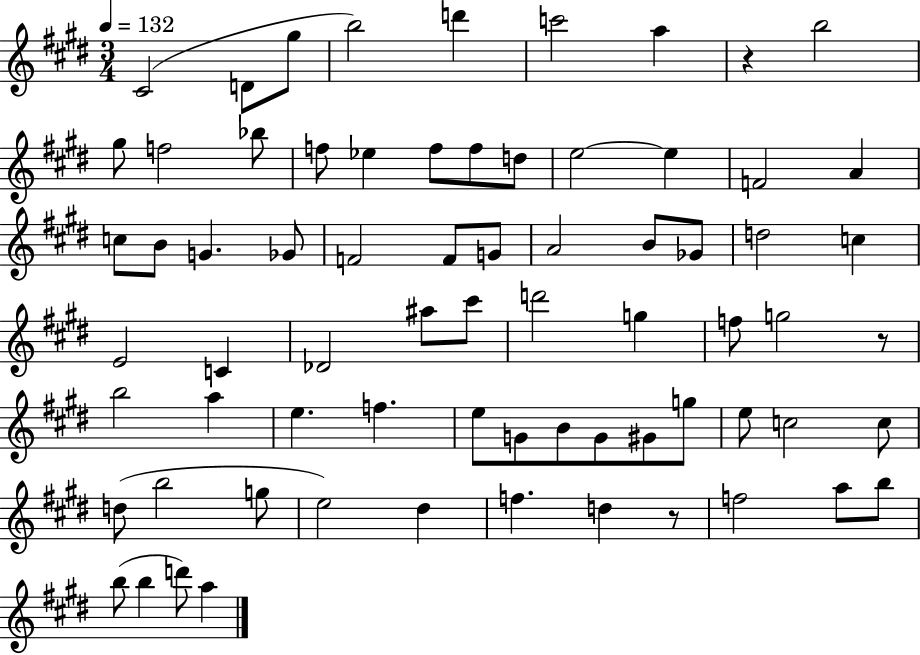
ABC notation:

X:1
T:
M:3/4
L:1/8
Q:1/4=132
K:E
(C4 =D g | b4) =d'2 | =c'4 a2 | z2 b4 |
g =f4 _b | =f _e2 =f =f =d | e4- e2 | =F4 A2 |
=c B =G3 _G | =F4 =F =G | A4 B _G | =d4 =c2 |
E4 =C2 | _D4 ^a c' | =d'4 =g2 | =f =g4 z |
b4 a2 | e3 =f3 | e =G B =G ^G =g | e =c4 =c |
(=d b4 =g | e4) d2 | =f3 =d2 z | =f4 a b |
(b b2 =d') a2 |]